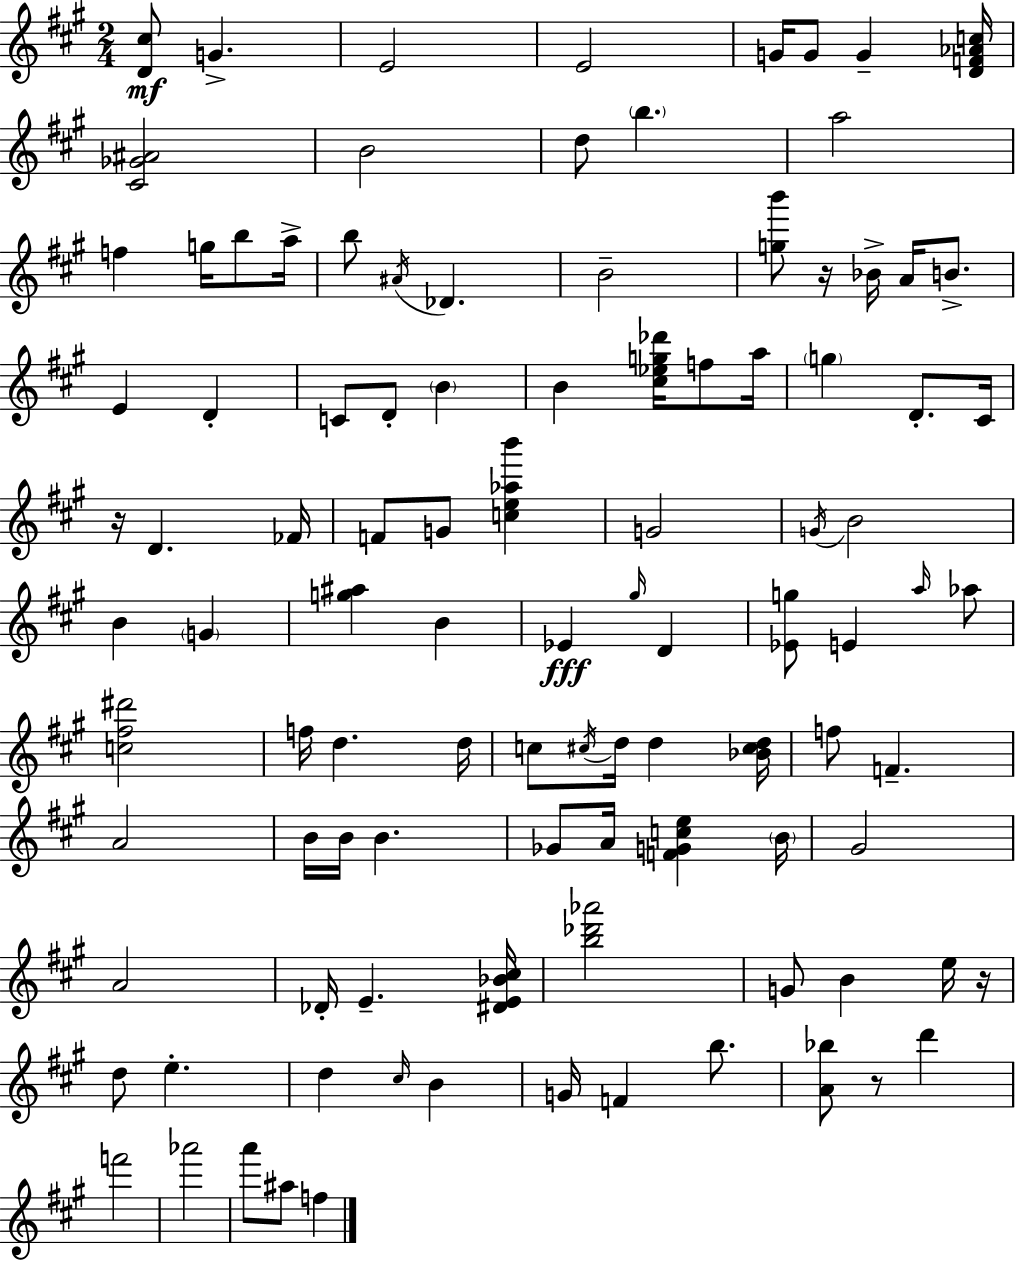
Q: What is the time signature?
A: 2/4